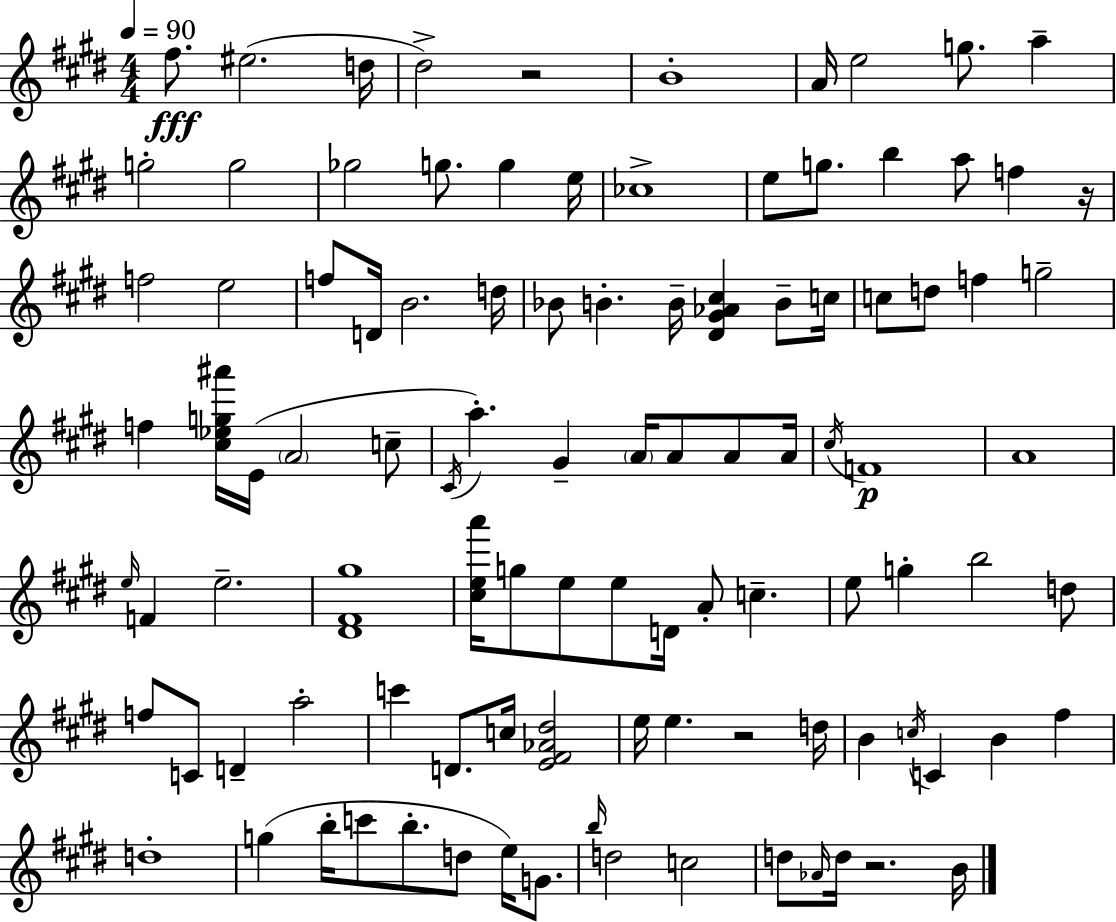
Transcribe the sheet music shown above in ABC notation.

X:1
T:
M:4/4
L:1/8
Q:1/4=90
K:E
!fff!f3/2 (^e6 =d/2 | !accent!d4) z4 | .B8 | A/2 e4 =g3/2 !tenuto!a2 |
.=g4 =g4 | _g4 =g3/2 =g2 e/2 | !accent!_c8 | e =g3/2 b2 a =f2 z/2 |
=f4 e4 | =f =D/2 B6 =d/2 | _B .=B3 !tenuto!=B/2 [DG_Ac]2 !tenuto!=B =c/2 | =c =d =f2 !tenuto!=g4 |
=f2 [c_e=g^a']/2 (=E/2 =A4 !tenuto!=c | {/C/2} .a3) !tenuto!G2 A/2 A A A/2 | {/c/2} !p!=F8 | A8 |
{e/2} =F2 !tenuto!e6 | [DFg]8 | [cea']/2 =g e e =D/2 .A !tenuto!=c3 | e .=g2 b4 =d |
=f =C !tenuto!=D2 .a4 | =c'2 =D3/2 =c/2 [EF_A^d]4 | e/2 e3 z4 =d/2 | B2 {/=c/2} =C2 B2 f2 |
.=d8 | (=g2 .b/2 =c' .b3/2 =d e/2) =G3/2 | {b/2} =d4 =c4 | =d {_A/2} =d/2 z6 B/2 |]